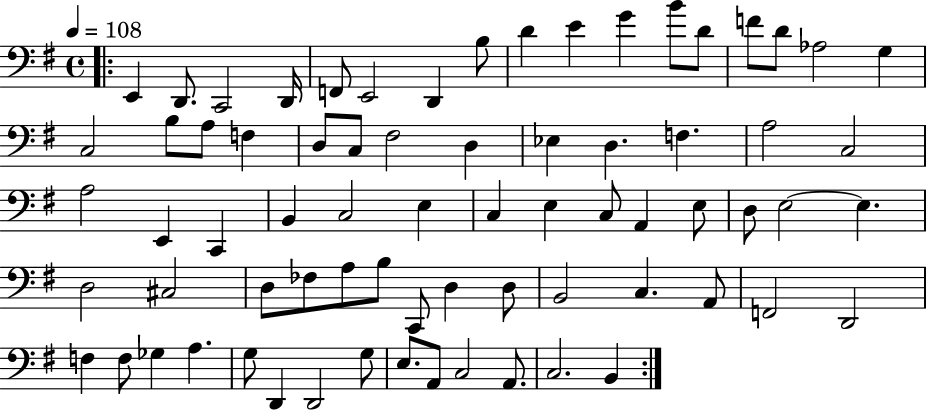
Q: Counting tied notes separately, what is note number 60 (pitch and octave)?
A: F3